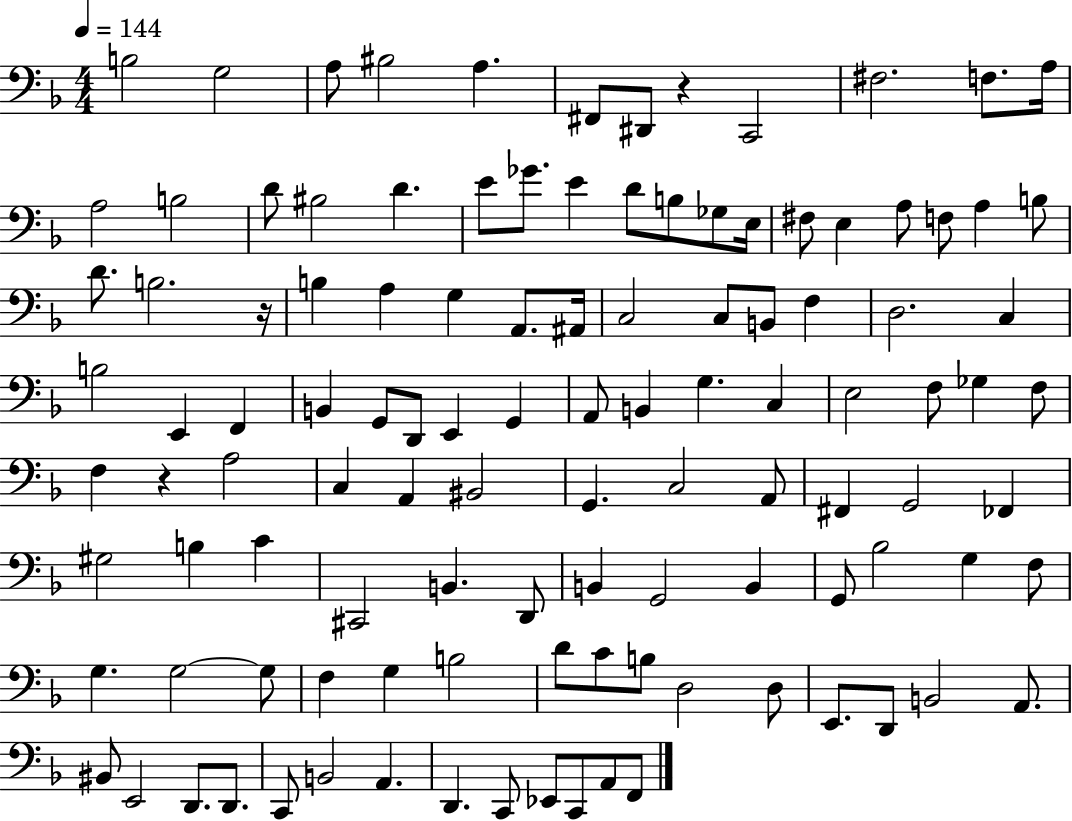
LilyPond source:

{
  \clef bass
  \numericTimeSignature
  \time 4/4
  \key f \major
  \tempo 4 = 144
  b2 g2 | a8 bis2 a4. | fis,8 dis,8 r4 c,2 | fis2. f8. a16 | \break a2 b2 | d'8 bis2 d'4. | e'8 ges'8. e'4 d'8 b8 ges8 e16 | fis8 e4 a8 f8 a4 b8 | \break d'8. b2. r16 | b4 a4 g4 a,8. ais,16 | c2 c8 b,8 f4 | d2. c4 | \break b2 e,4 f,4 | b,4 g,8 d,8 e,4 g,4 | a,8 b,4 g4. c4 | e2 f8 ges4 f8 | \break f4 r4 a2 | c4 a,4 bis,2 | g,4. c2 a,8 | fis,4 g,2 fes,4 | \break gis2 b4 c'4 | cis,2 b,4. d,8 | b,4 g,2 b,4 | g,8 bes2 g4 f8 | \break g4. g2~ g8 | f4 g4 b2 | d'8 c'8 b8 d2 d8 | e,8. d,8 b,2 a,8. | \break bis,8 e,2 d,8. d,8. | c,8 b,2 a,4. | d,4. c,8 ees,8 c,8 a,8 f,8 | \bar "|."
}